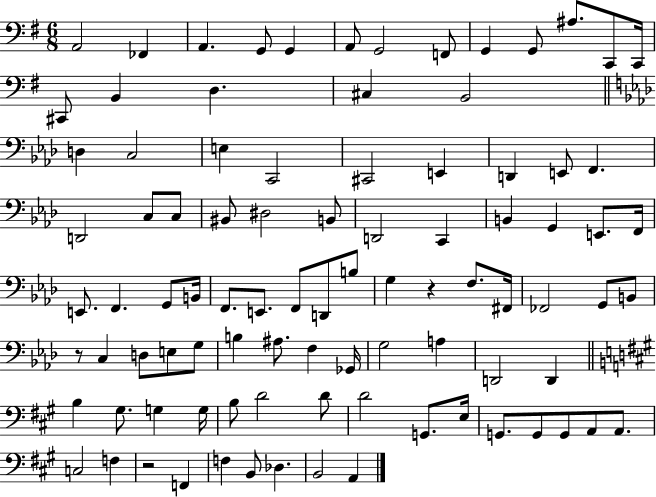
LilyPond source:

{
  \clef bass
  \numericTimeSignature
  \time 6/8
  \key g \major
  a,2 fes,4 | a,4. g,8 g,4 | a,8 g,2 f,8 | g,4 g,8 ais8. c,8 c,16 | \break cis,8 b,4 d4. | cis4 b,2 | \bar "||" \break \key f \minor d4 c2 | e4 c,2 | cis,2 e,4 | d,4 e,8 f,4. | \break d,2 c8 c8 | bis,8 dis2 b,8 | d,2 c,4 | b,4 g,4 e,8. f,16 | \break e,8. f,4. g,8 b,16 | f,8. e,8. f,8 d,8 b8 | g4 r4 f8. fis,16 | fes,2 g,8 b,8 | \break r8 c4 d8 e8 g8 | b4 ais8. f4 ges,16 | g2 a4 | d,2 d,4 | \break \bar "||" \break \key a \major b4 gis8. g4 g16 | b8 d'2 d'8 | d'2 g,8. e16 | g,8. g,8 g,8 a,8 a,8. | \break c2 f4 | r2 f,4 | f4 b,8 des4. | b,2 a,4 | \break \bar "|."
}